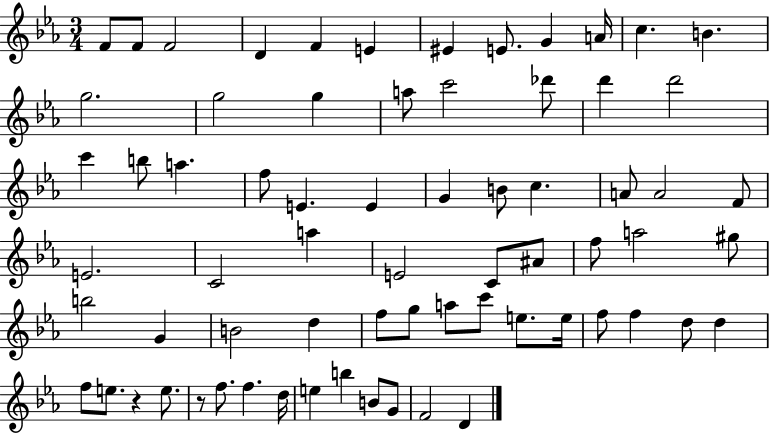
F4/e F4/e F4/h D4/q F4/q E4/q E#4/q E4/e. G4/q A4/s C5/q. B4/q. G5/h. G5/h G5/q A5/e C6/h Db6/e D6/q D6/h C6/q B5/e A5/q. F5/e E4/q. E4/q G4/q B4/e C5/q. A4/e A4/h F4/e E4/h. C4/h A5/q E4/h C4/e A#4/e F5/e A5/h G#5/e B5/h G4/q B4/h D5/q F5/e G5/e A5/e C6/e E5/e. E5/s F5/e F5/q D5/e D5/q F5/e E5/e. R/q E5/e. R/e F5/e. F5/q. D5/s E5/q B5/q B4/e G4/e F4/h D4/q